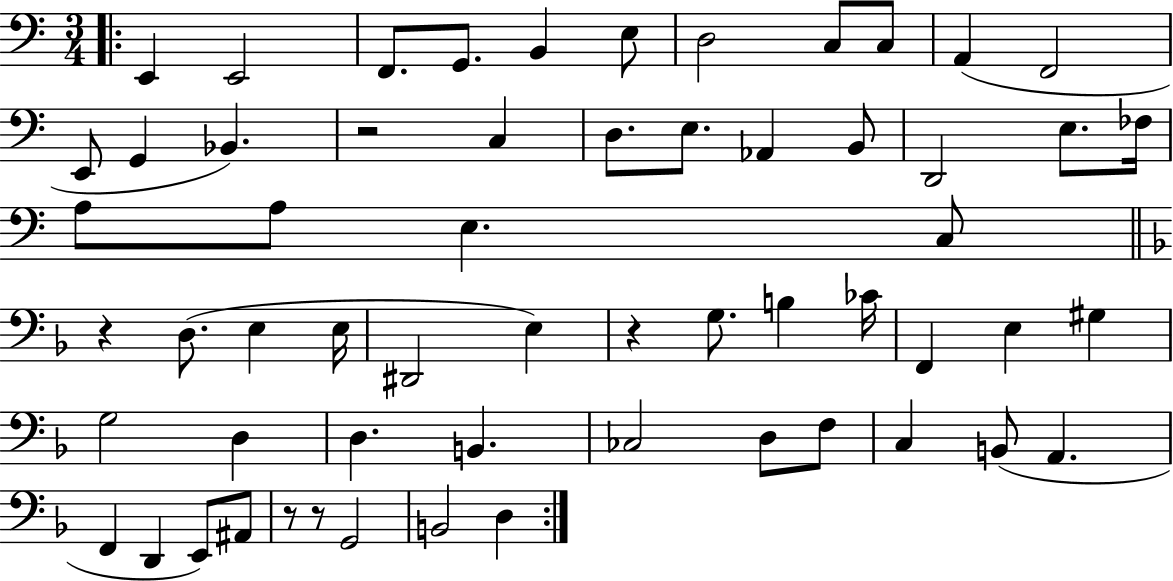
{
  \clef bass
  \numericTimeSignature
  \time 3/4
  \key c \major
  \repeat volta 2 { \bar ".|:" e,4 e,2 | f,8. g,8. b,4 e8 | d2 c8 c8 | a,4( f,2 | \break e,8 g,4 bes,4.) | r2 c4 | d8. e8. aes,4 b,8 | d,2 e8. fes16 | \break a8 a8 e4. c8 | \bar "||" \break \key f \major r4 d8.( e4 e16 | dis,2 e4) | r4 g8. b4 ces'16 | f,4 e4 gis4 | \break g2 d4 | d4. b,4. | ces2 d8 f8 | c4 b,8( a,4. | \break f,4 d,4 e,8) ais,8 | r8 r8 g,2 | b,2 d4 | }
}